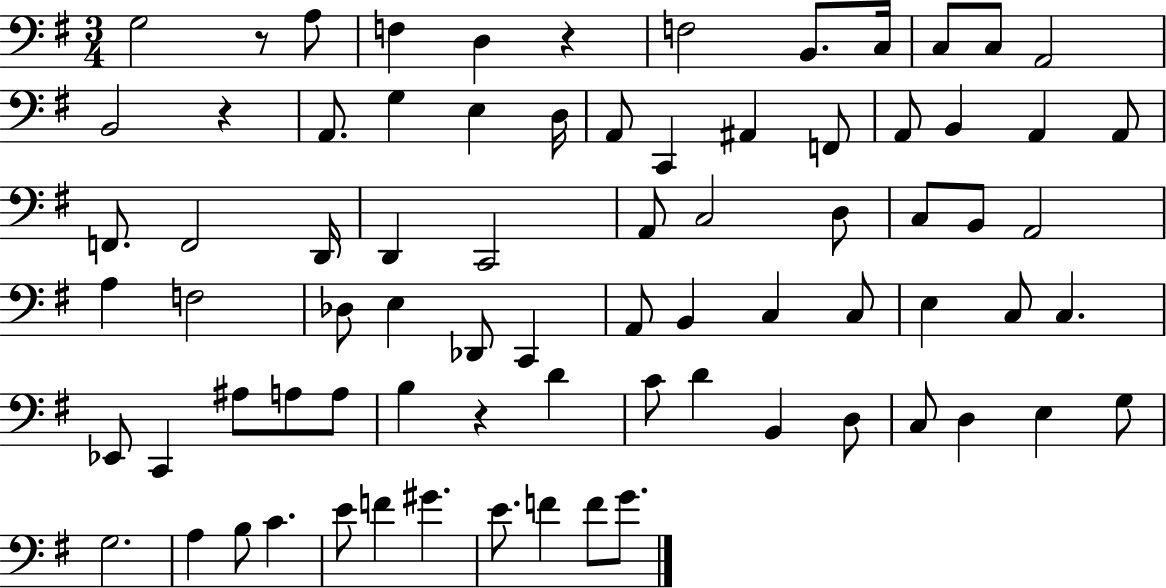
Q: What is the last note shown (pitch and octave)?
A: G4